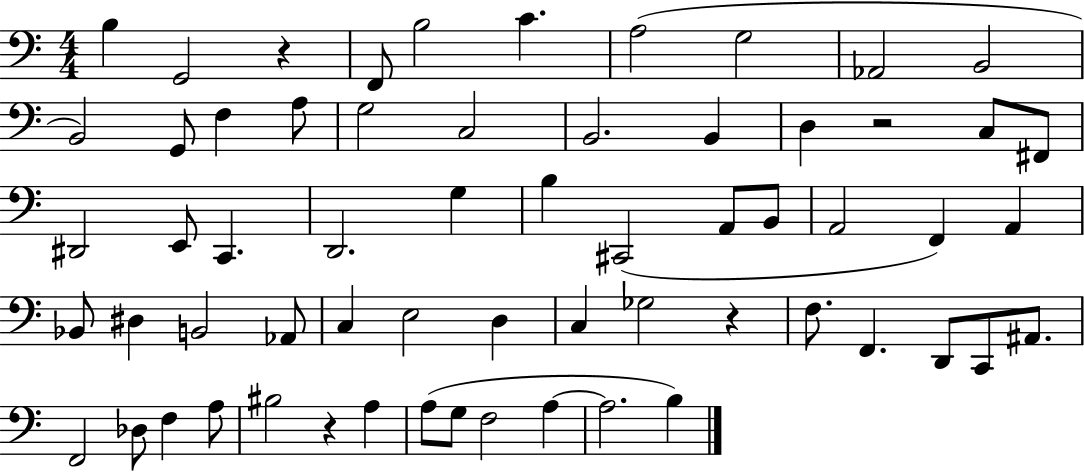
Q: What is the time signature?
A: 4/4